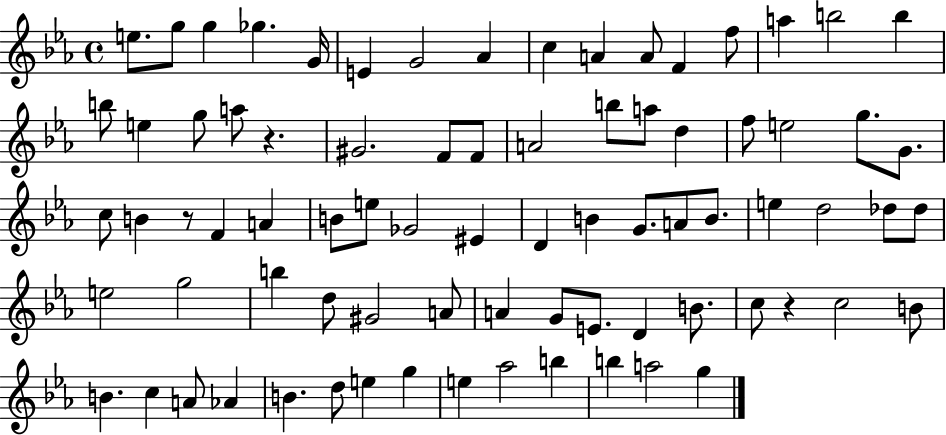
{
  \clef treble
  \time 4/4
  \defaultTimeSignature
  \key ees \major
  e''8. g''8 g''4 ges''4. g'16 | e'4 g'2 aes'4 | c''4 a'4 a'8 f'4 f''8 | a''4 b''2 b''4 | \break b''8 e''4 g''8 a''8 r4. | gis'2. f'8 f'8 | a'2 b''8 a''8 d''4 | f''8 e''2 g''8. g'8. | \break c''8 b'4 r8 f'4 a'4 | b'8 e''8 ges'2 eis'4 | d'4 b'4 g'8. a'8 b'8. | e''4 d''2 des''8 des''8 | \break e''2 g''2 | b''4 d''8 gis'2 a'8 | a'4 g'8 e'8. d'4 b'8. | c''8 r4 c''2 b'8 | \break b'4. c''4 a'8 aes'4 | b'4. d''8 e''4 g''4 | e''4 aes''2 b''4 | b''4 a''2 g''4 | \break \bar "|."
}